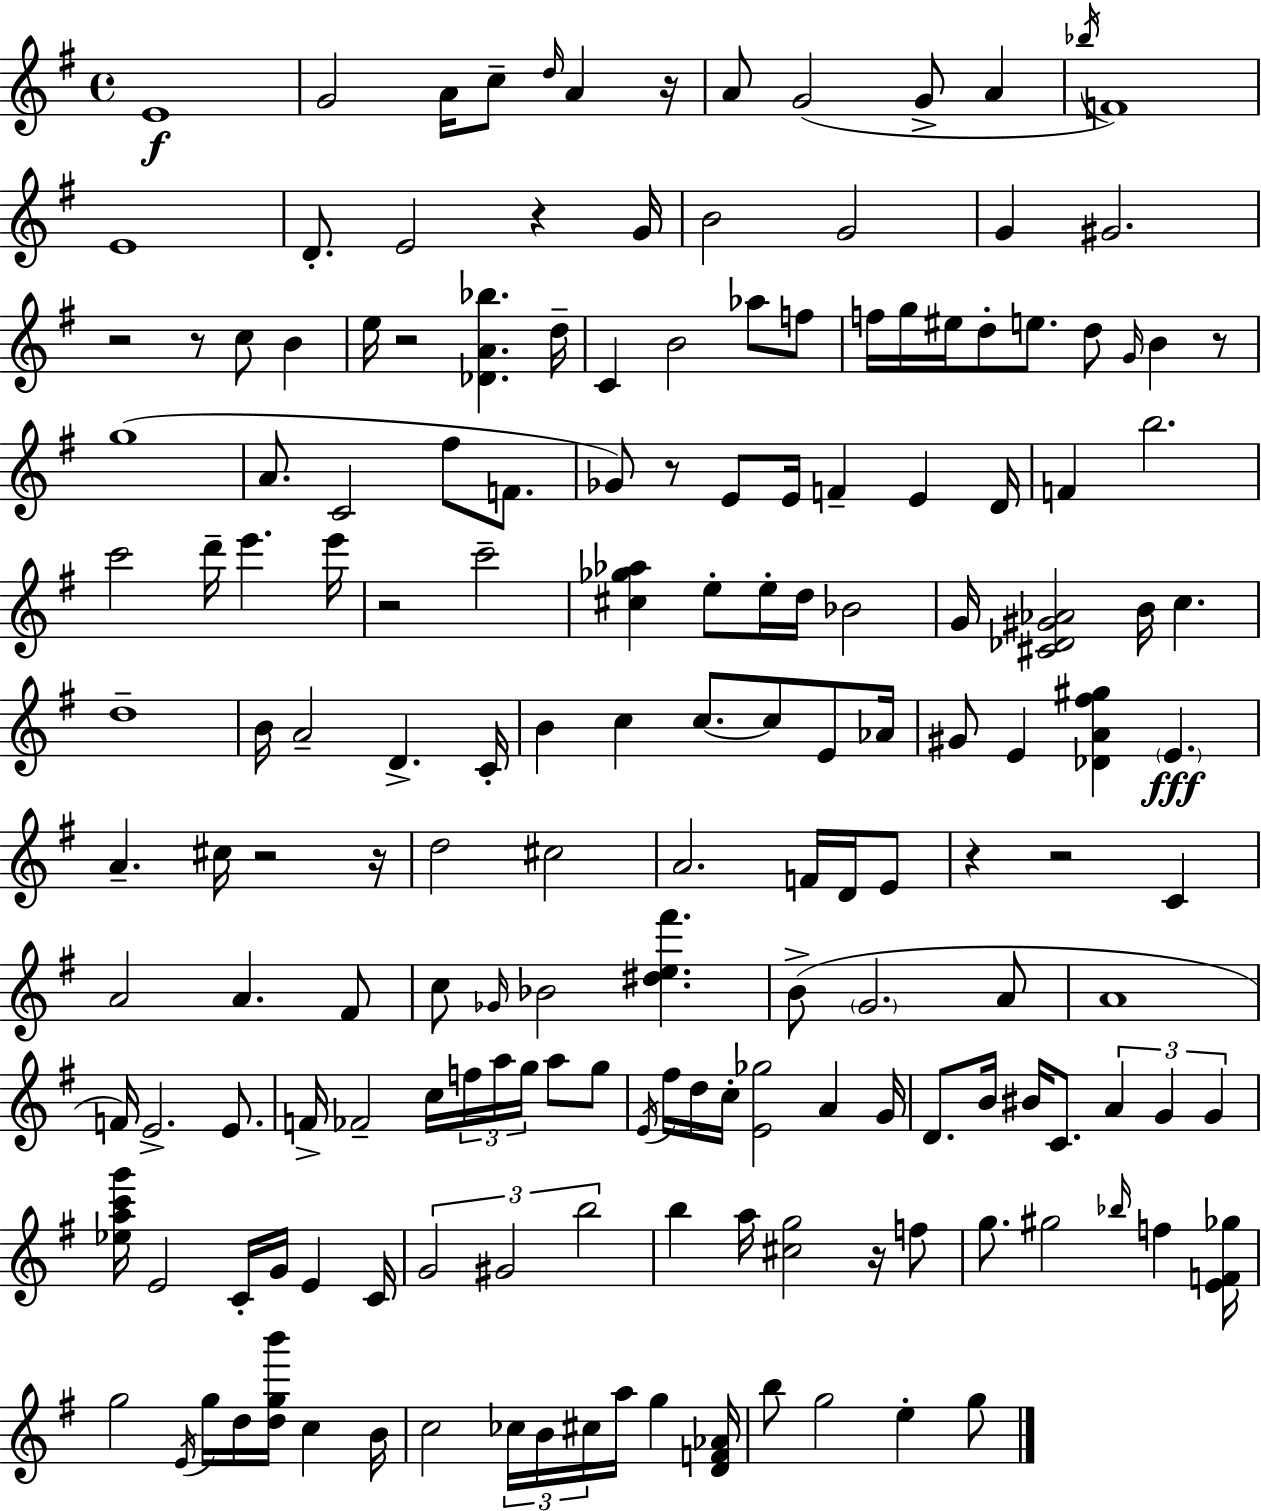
E4/w G4/h A4/s C5/e {D5/s} A4/q R/s A4/e G4/h G4/e A4/q {Bb5/s} F4/w E4/w D4/e. E4/h R/q G4/s B4/h G4/h G4/q G#4/h. R/h R/e C5/e B4/q E5/s R/h [Db4,A4,Bb5]/q. D5/s C4/q B4/h Ab5/e F5/e F5/s G5/s E#5/s D5/e E5/e. D5/e {G4/s} B4/q R/e G5/w A4/e. C4/h F#5/e F4/e. Gb4/e R/e E4/e E4/s F4/q E4/q D4/s F4/q B5/h. C6/h D6/s E6/q. E6/s R/h C6/h [C#5,Gb5,Ab5]/q E5/e E5/s D5/s Bb4/h G4/s [C#4,Db4,G#4,Ab4]/h B4/s C5/q. D5/w B4/s A4/h D4/q. C4/s B4/q C5/q C5/e. C5/e E4/e Ab4/s G#4/e E4/q [Db4,A4,F#5,G#5]/q E4/q. A4/q. C#5/s R/h R/s D5/h C#5/h A4/h. F4/s D4/s E4/e R/q R/h C4/q A4/h A4/q. F#4/e C5/e {Gb4/s} Bb4/h [D#5,E5,F#6]/q. B4/e G4/h. A4/e A4/w F4/s E4/h. E4/e. F4/s Fb4/h C5/s 3(F5/s A5/s G5/s) A5/e G5/e {E4/s} F#5/s D5/s C5/s [E4,Gb5]/h A4/q G4/s D4/e. B4/s B#4/s C4/e. 3(A4/q G4/q G4/q) [Eb5,A5,C6,G6]/s E4/h C4/s G4/s E4/q C4/s 3(G4/h G#4/h B5/h) B5/q A5/s [C#5,G5]/h R/s F5/e G5/e. G#5/h {Bb5/s} F5/q [E4,F4,Gb5]/s G5/h {E4/s} G5/s D5/s [D5,G5,B6]/s C5/q B4/s C5/h 3(Cb5/s B4/s C#5/s) A5/s G5/q [D4,F4,Ab4]/s B5/e G5/h E5/q G5/e